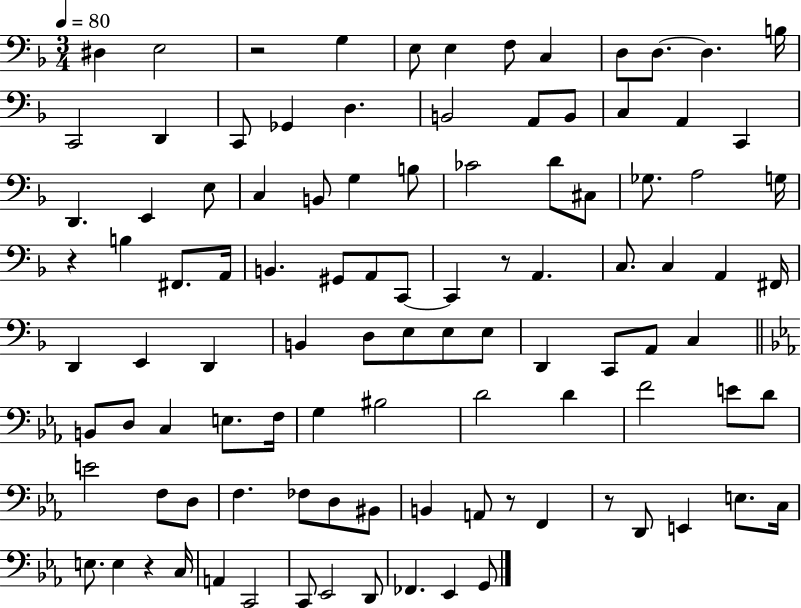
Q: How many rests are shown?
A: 6